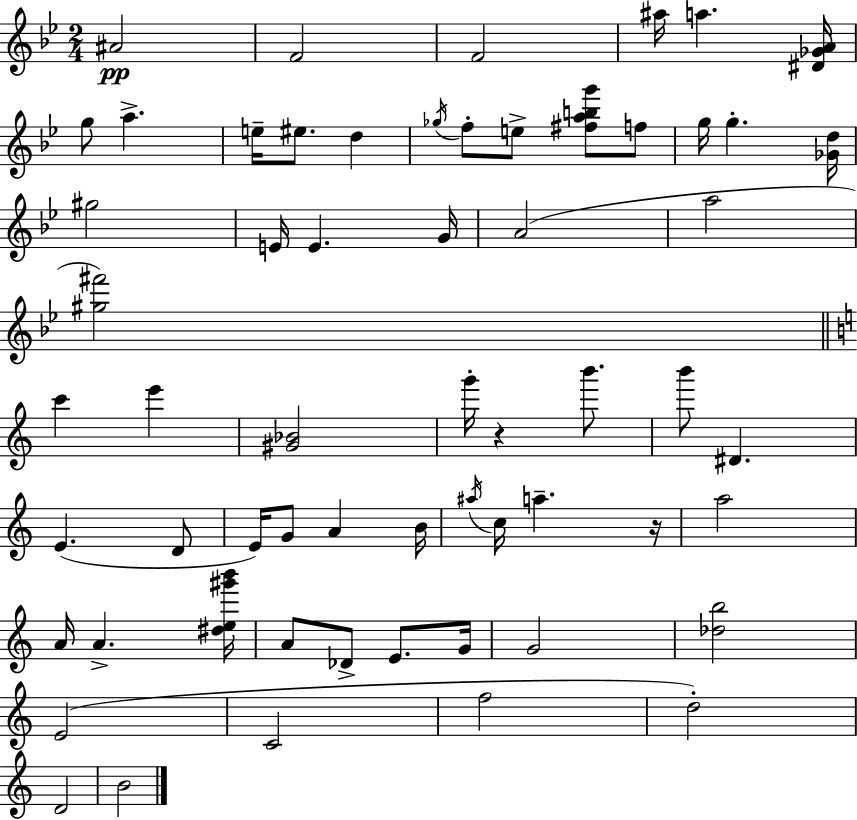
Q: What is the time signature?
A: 2/4